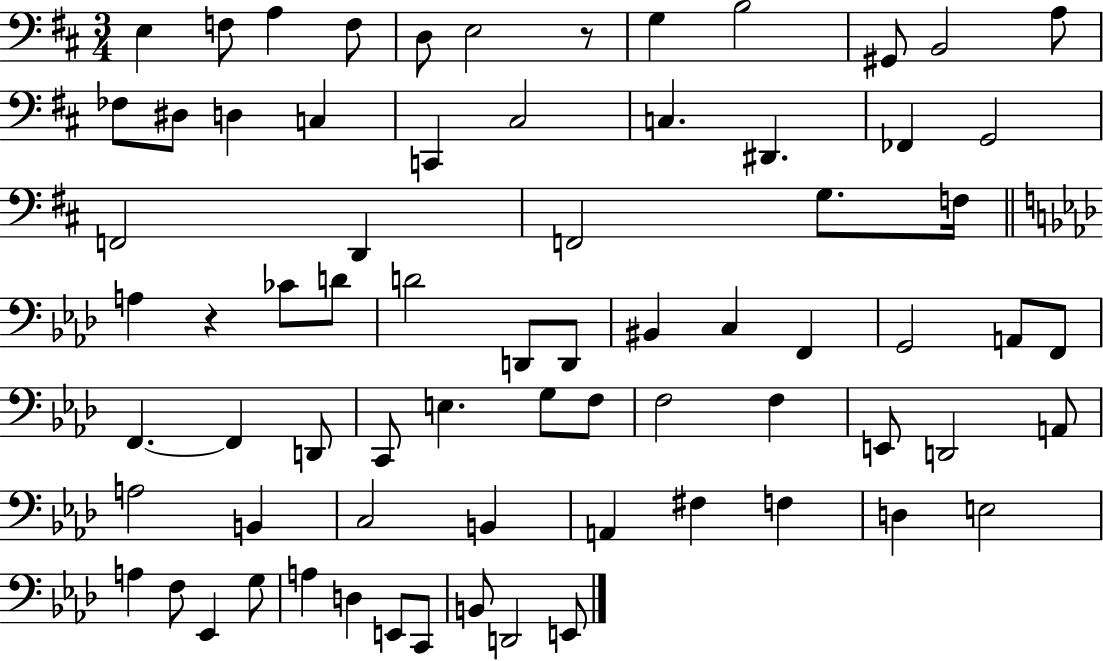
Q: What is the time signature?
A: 3/4